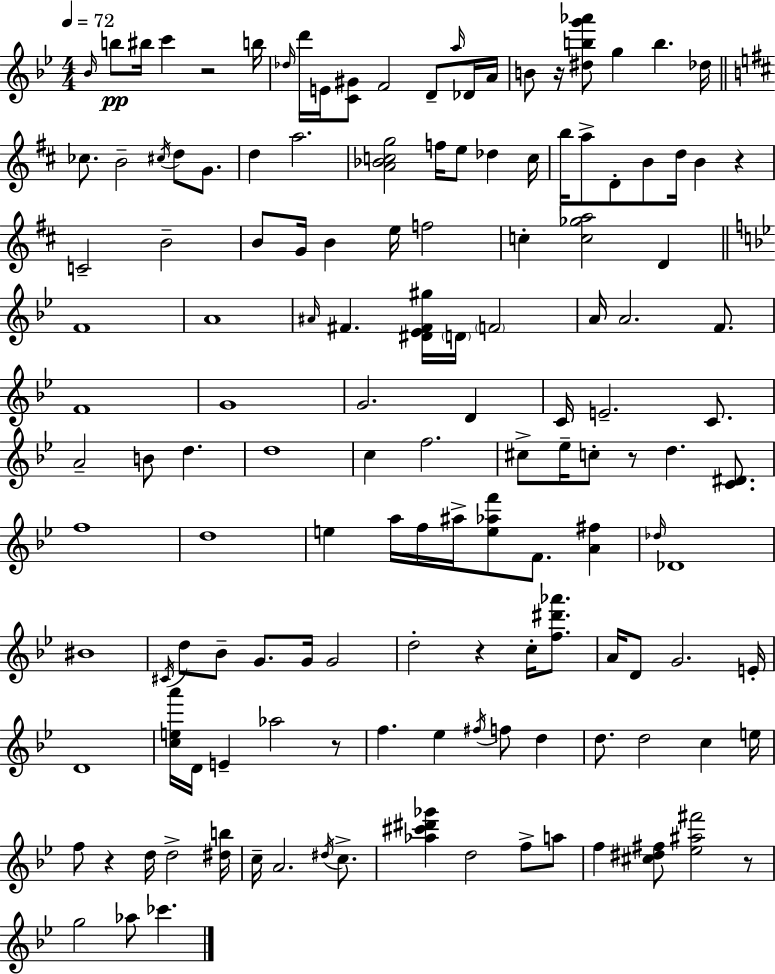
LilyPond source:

{
  \clef treble
  \numericTimeSignature
  \time 4/4
  \key g \minor
  \tempo 4 = 72
  \grace { bes'16 }\pp b''8 bis''16 c'''4 r2 b''16 | \grace { des''16 } d'''16 e'16 <c' gis'>8 f'2 d'8-- \grace { a''16 } des'16 a'16 | b'8 r16 <dis'' b'' g''' aes'''>8 g''4 b''4. des''16 | \bar "||" \break \key b \minor ces''8. b'2-- \acciaccatura { cis''16 } d''8 g'8. | d''4 a''2. | <a' bes' c'' g''>2 f''16 e''8 des''4 c''16 | b''16 a''8-> d'8-. b'8 d''16 b'4 r4 | \break c'2-- b'2-- | b'8 g'16 b'4 e''16 f''2 | c''4-. <c'' ges'' a''>2 d'4 | \bar "||" \break \key g \minor f'1 | a'1 | \grace { ais'16 } fis'4. <dis' ees' fis' gis''>16 \parenthesize d'16 \parenthesize f'2 | a'16 a'2. f'8. | \break f'1 | g'1 | g'2. d'4 | c'16 e'2.-- c'8. | \break a'2-- b'8 d''4. | d''1 | c''4 f''2. | cis''8-> ees''16-- c''8-. r8 d''4. <c' dis'>8. | \break f''1 | d''1 | e''4 a''16 f''16 ais''16-> <e'' aes'' f'''>8 f'8. <a' fis''>4 | \grace { des''16 } des'1 | \break bis'1 | \acciaccatura { cis'16 } d''8 bes'8-- g'8. g'16 g'2 | d''2-. r4 c''16-. <f'' dis''' aes'''>8. | a'16 d'8 g'2. e'16-. | \break d'1 | <c'' e'' a'''>16 d'16 e'4-- aes''2 r8 | f''4. ees''4 \acciaccatura { fis''16 } f''8 d''4 | d''8. d''2 c''4 e''16 | \break f''8 r4 d''16 d''2-> <dis'' b''>16 | c''16-- a'2. \acciaccatura { dis''16 } c''8.-> | <aes'' cis''' dis''' ges'''>4 d''2 f''8-> a''8 | f''4 <cis'' dis'' fis''>8 <ees'' ais'' fis'''>2 r8 | \break g''2 aes''8 ces'''4. | \bar "|."
}